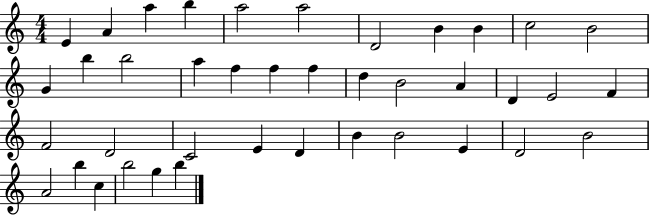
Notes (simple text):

E4/q A4/q A5/q B5/q A5/h A5/h D4/h B4/q B4/q C5/h B4/h G4/q B5/q B5/h A5/q F5/q F5/q F5/q D5/q B4/h A4/q D4/q E4/h F4/q F4/h D4/h C4/h E4/q D4/q B4/q B4/h E4/q D4/h B4/h A4/h B5/q C5/q B5/h G5/q B5/q